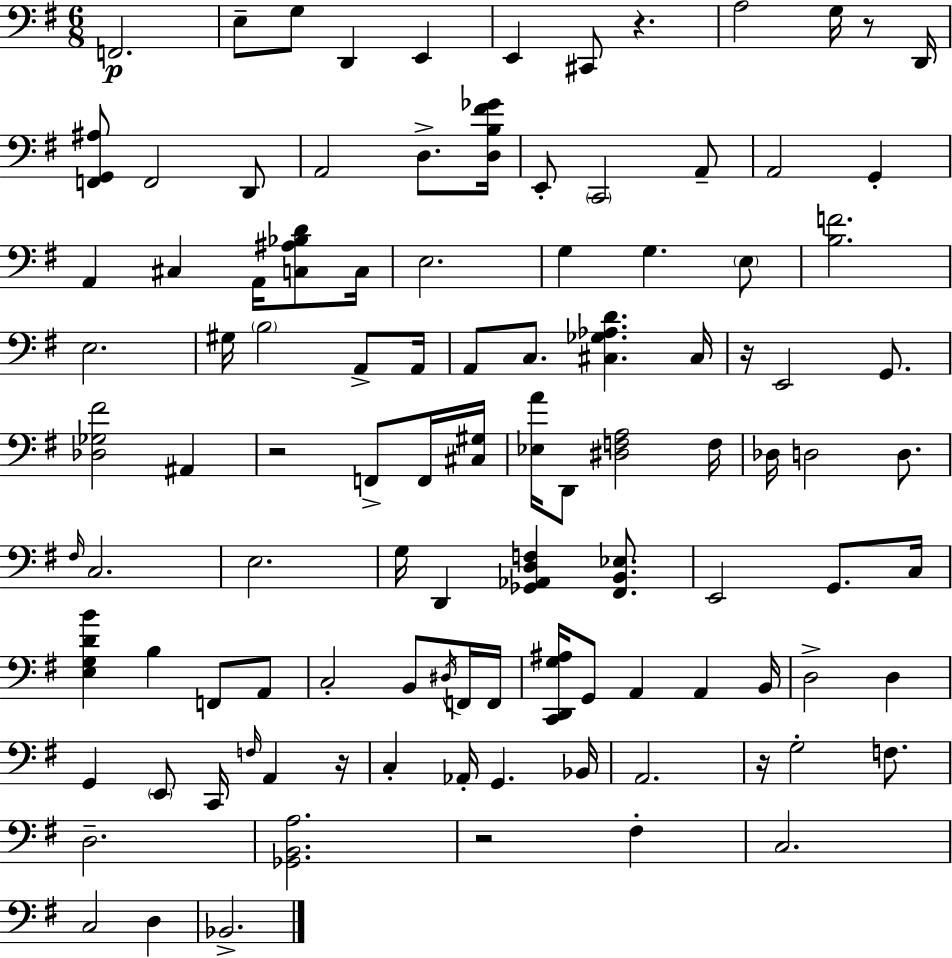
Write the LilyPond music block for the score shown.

{
  \clef bass
  \numericTimeSignature
  \time 6/8
  \key g \major
  f,2.\p | e8-- g8 d,4 e,4 | e,4 cis,8 r4. | a2 g16 r8 d,16 | \break <f, g, ais>8 f,2 d,8 | a,2 d8.-> <d b fis' ges'>16 | e,8-. \parenthesize c,2 a,8-- | a,2 g,4-. | \break a,4 cis4 a,16 <c ais bes d'>8 c16 | e2. | g4 g4. \parenthesize e8 | <b f'>2. | \break e2. | gis16 \parenthesize b2 a,8-> a,16 | a,8 c8. <cis ges aes d'>4. cis16 | r16 e,2 g,8. | \break <des ges fis'>2 ais,4 | r2 f,8-> f,16 <cis gis>16 | <ees a'>16 d,8 <dis f a>2 f16 | des16 d2 d8. | \break \grace { fis16 } c2. | e2. | g16 d,4 <ges, aes, d f>4 <fis, b, ees>8. | e,2 g,8. c16 | \break <e g d' b'>4 b4 f,8 a,8 | c2-. b,8 \acciaccatura { dis16 } f,16 f,16 | <c, d, g ais>16 g,8 a,4 a,4 b,16 | d2-> d4 | \break g,4 \parenthesize e,8 c,16 \grace { f16 } a,4 r16 | c4-. aes,16-. g,4. bes,16 | a,2. | r16 g2-. f8. | \break d2.-- | <ges, b, a>2. | r2 fis4-. | c2. | \break c2 d4 | bes,2.-> | \bar "|."
}